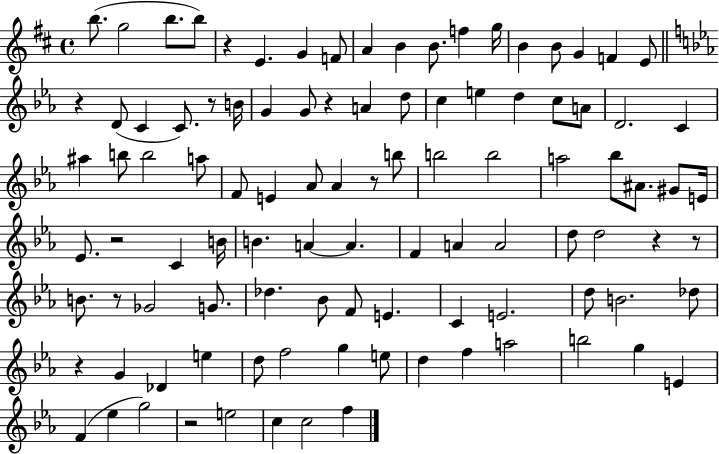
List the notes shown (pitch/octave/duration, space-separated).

B5/e. G5/h B5/e. B5/e R/q E4/q. G4/q F4/e A4/q B4/q B4/e. F5/q G5/s B4/q B4/e G4/q F4/q E4/e R/q D4/e C4/q C4/e. R/e B4/s G4/q G4/e R/q A4/q D5/e C5/q E5/q D5/q C5/e A4/e D4/h. C4/q A#5/q B5/e B5/h A5/e F4/e E4/q Ab4/e Ab4/q R/e B5/e B5/h B5/h A5/h Bb5/e A#4/e. G#4/e E4/s Eb4/e. R/h C4/q B4/s B4/q. A4/q A4/q. F4/q A4/q A4/h D5/e D5/h R/q R/e B4/e. R/e Gb4/h G4/e. Db5/q. Bb4/e F4/e E4/q. C4/q E4/h. D5/e B4/h. Db5/e R/q G4/q Db4/q E5/q D5/e F5/h G5/q E5/e D5/q F5/q A5/h B5/h G5/q E4/q F4/q Eb5/q G5/h R/h E5/h C5/q C5/h F5/q